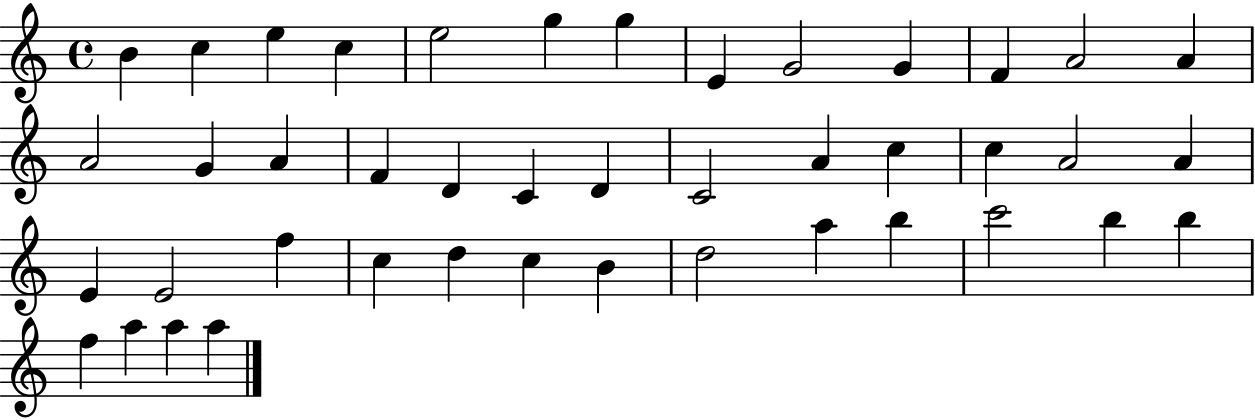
X:1
T:
M:C
L:1/8
K:C
B2 c2 e2 c2 | e4 g2 g2 | E2 G4 G2 | F2 A4 A2 |
A4 G2 A2 | F2 D2 C2 D2 | C4 A2 c2 | c2 A4 A2 |
E2 E4 f2 | c2 d2 c2 B2 | d4 a2 b2 | c'4 b2 b2 |
f2 a2 a2 a2 |]